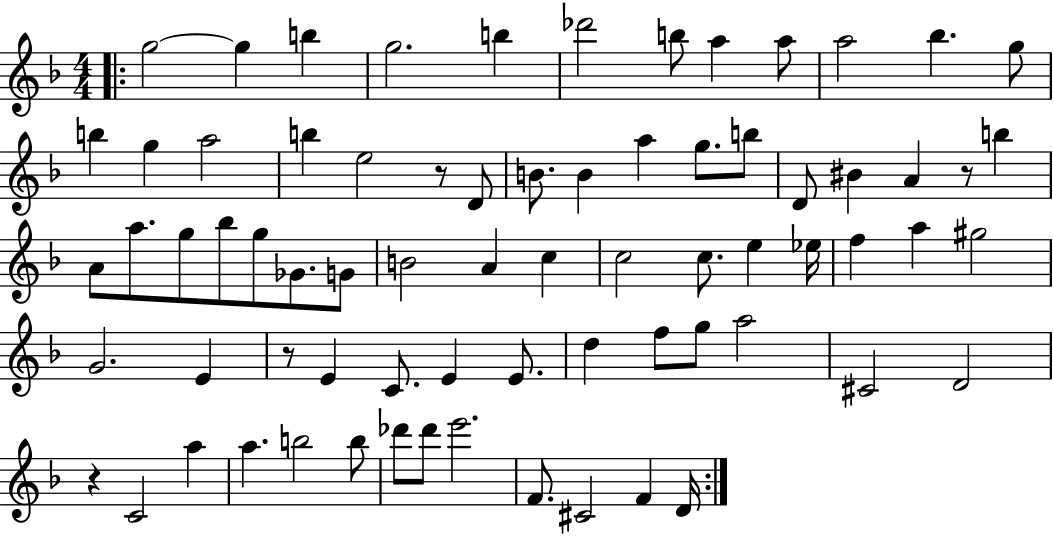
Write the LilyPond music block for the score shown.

{
  \clef treble
  \numericTimeSignature
  \time 4/4
  \key f \major
  \repeat volta 2 { \bar ".|:" g''2~ g''4 b''4 | g''2. b''4 | des'''2 b''8 a''4 a''8 | a''2 bes''4. g''8 | \break b''4 g''4 a''2 | b''4 e''2 r8 d'8 | b'8. b'4 a''4 g''8. b''8 | d'8 bis'4 a'4 r8 b''4 | \break a'8 a''8. g''8 bes''8 g''8 ges'8. g'8 | b'2 a'4 c''4 | c''2 c''8. e''4 ees''16 | f''4 a''4 gis''2 | \break g'2. e'4 | r8 e'4 c'8. e'4 e'8. | d''4 f''8 g''8 a''2 | cis'2 d'2 | \break r4 c'2 a''4 | a''4. b''2 b''8 | des'''8 des'''8 e'''2. | f'8. cis'2 f'4 d'16 | \break }
}